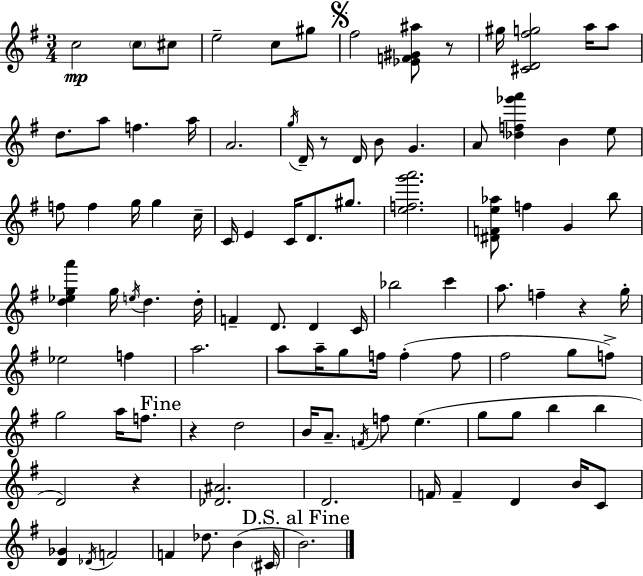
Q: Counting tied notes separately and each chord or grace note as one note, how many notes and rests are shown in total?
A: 101